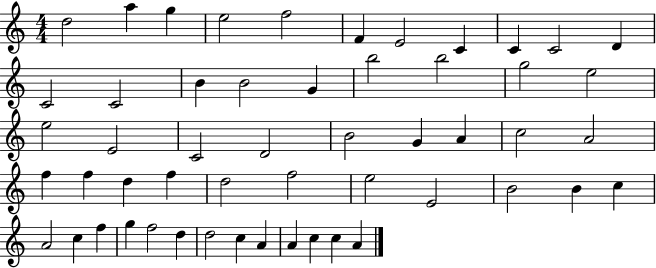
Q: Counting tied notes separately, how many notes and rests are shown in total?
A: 53